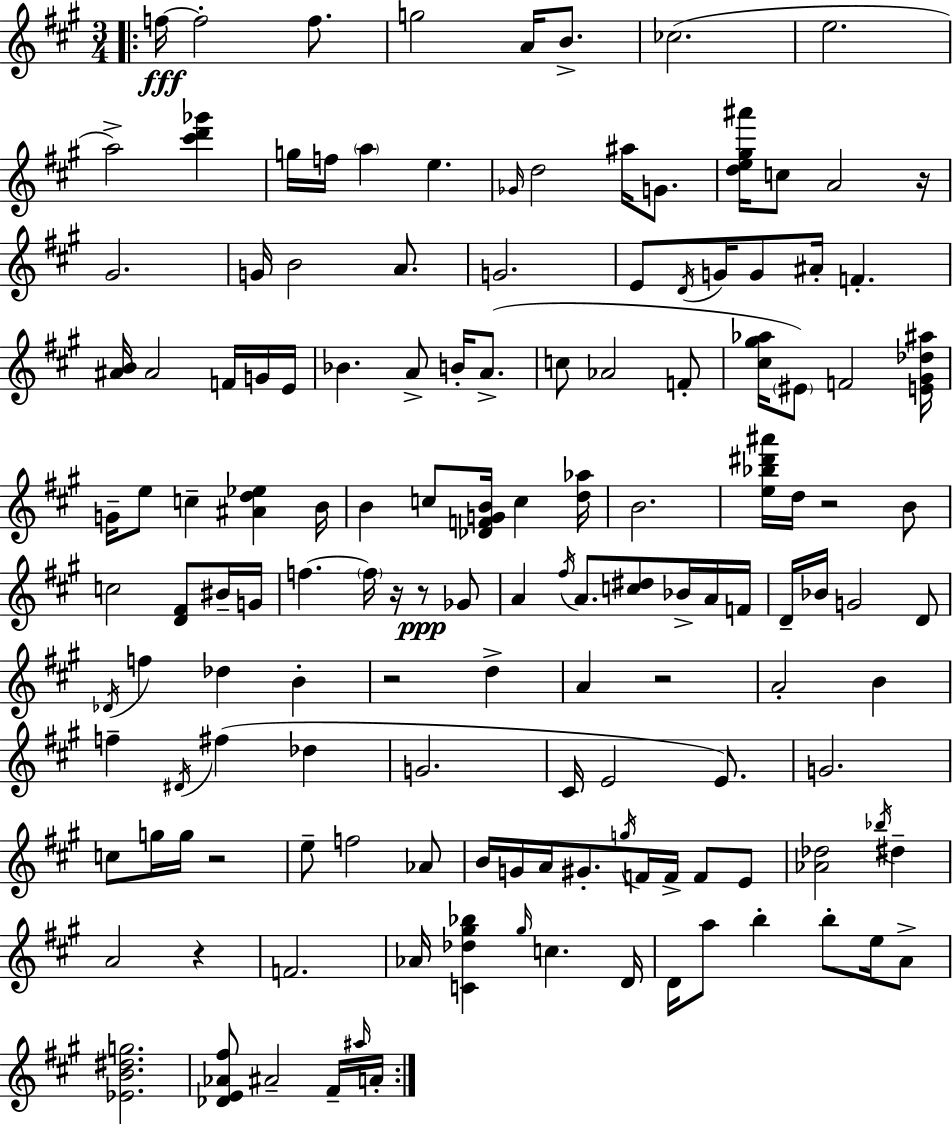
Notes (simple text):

F5/s F5/h F5/e. G5/h A4/s B4/e. Cb5/h. E5/h. A5/h [C#6,D6,Gb6]/q G5/s F5/s A5/q E5/q. {Gb4/s} D5/h A#5/s G4/e. [D5,E5,G#5,A#6]/s C5/e A4/h R/s G#4/h. G4/s B4/h A4/e. G4/h. E4/e {D4/s} G4/s G4/e A#4/s F4/q. [A#4,B4]/s A#4/h F4/s G4/s E4/s Bb4/q. A4/e B4/s A4/e. C5/e Ab4/h F4/e [C#5,G#5,Ab5]/s E#4/e F4/h [E4,G#4,Db5,A#5]/s G4/s E5/e C5/q [A#4,D5,Eb5]/q B4/s B4/q C5/e [Db4,F4,G4,B4]/s C5/q [D5,Ab5]/s B4/h. [E5,Bb5,D#6,A#6]/s D5/s R/h B4/e C5/h [D4,F#4]/e B#4/s G4/s F5/q. F5/s R/s R/e Gb4/e A4/q {F#5/s} A4/e. [C5,D#5]/e Bb4/s A4/s F4/s D4/s Bb4/s G4/h D4/e {Db4/s} F5/q Db5/q B4/q R/h D5/q A4/q R/h A4/h B4/q F5/q {D#4/s} F#5/q Db5/q G4/h. C#4/s E4/h E4/e. G4/h. C5/e G5/s G5/s R/h E5/e F5/h Ab4/e B4/s G4/s A4/s G#4/e. {G5/s} F4/s F4/s F4/e E4/e [Ab4,Db5]/h {Bb5/s} D#5/q A4/h R/q F4/h. Ab4/s [C4,Db5,G#5,Bb5]/q {G#5/s} C5/q. D4/s D4/s A5/e B5/q B5/e E5/s A4/e [Eb4,B4,D#5,G5]/h. [Db4,E4,Ab4,F#5]/e A#4/h F#4/s {A#5/s} A4/s